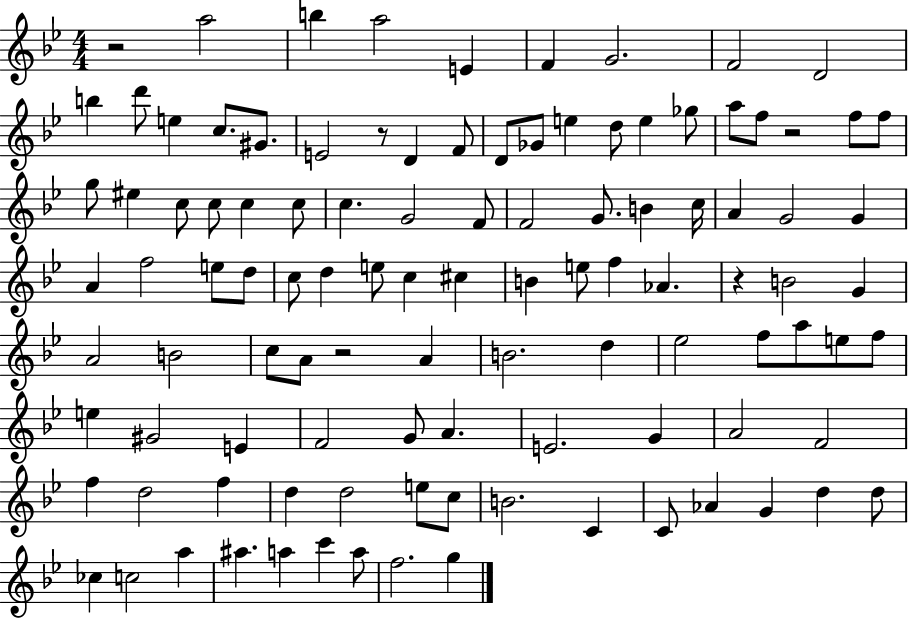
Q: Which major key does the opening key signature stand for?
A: Bb major